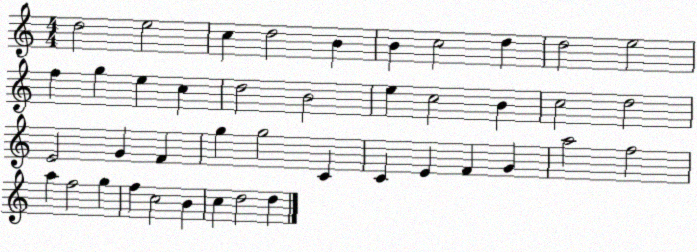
X:1
T:
M:4/4
L:1/8
K:C
d4 e4 | c2 d4 B2 | B2 c4 d2 | d4 e4 |
f2 g2 e2 c2 | d4 B4 | e2 c4 B2 | c4 d4 |
E4 G2 F2 | g2 g4 C2 | C2 E2 F2 G2 | a4 f4 |
a2 f4 g2 | f2 c4 B2 | c2 d4 d2 |]